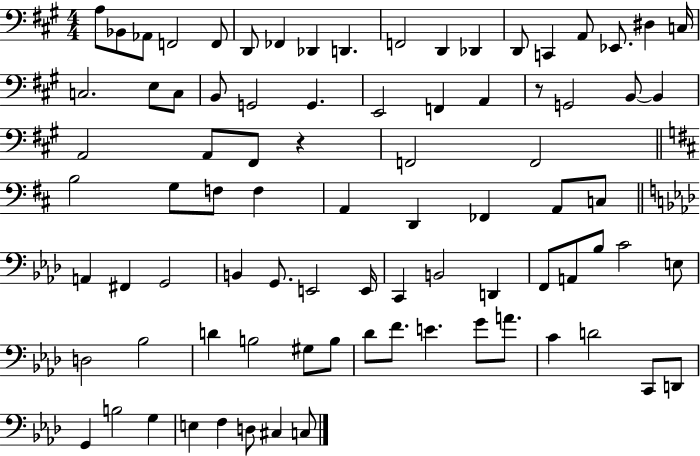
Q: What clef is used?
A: bass